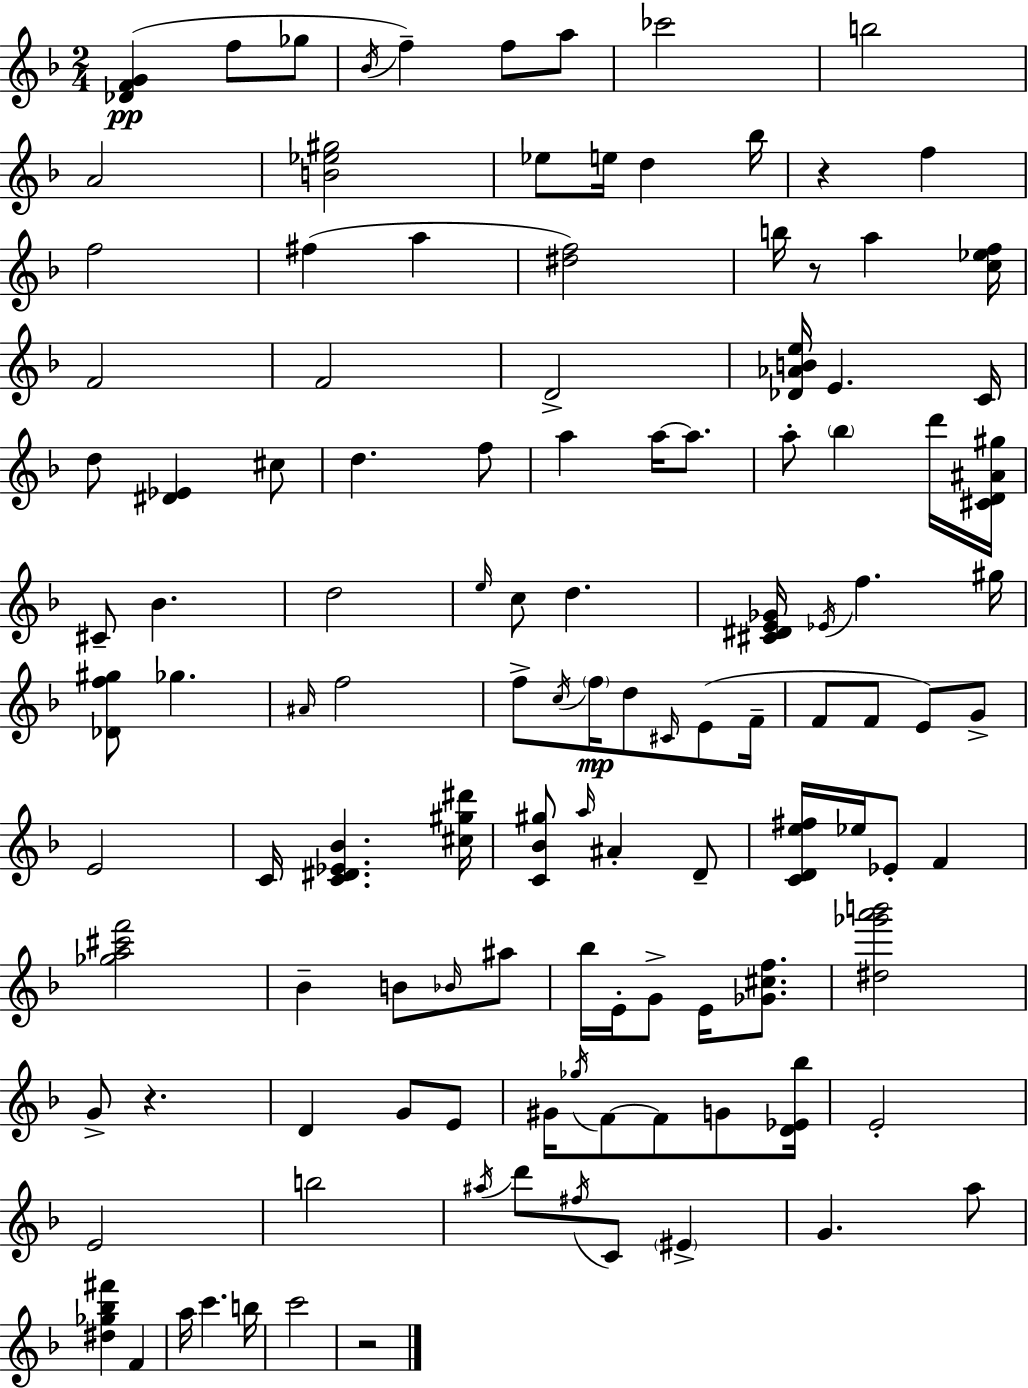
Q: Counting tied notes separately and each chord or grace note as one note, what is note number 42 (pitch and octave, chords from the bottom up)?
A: C#4